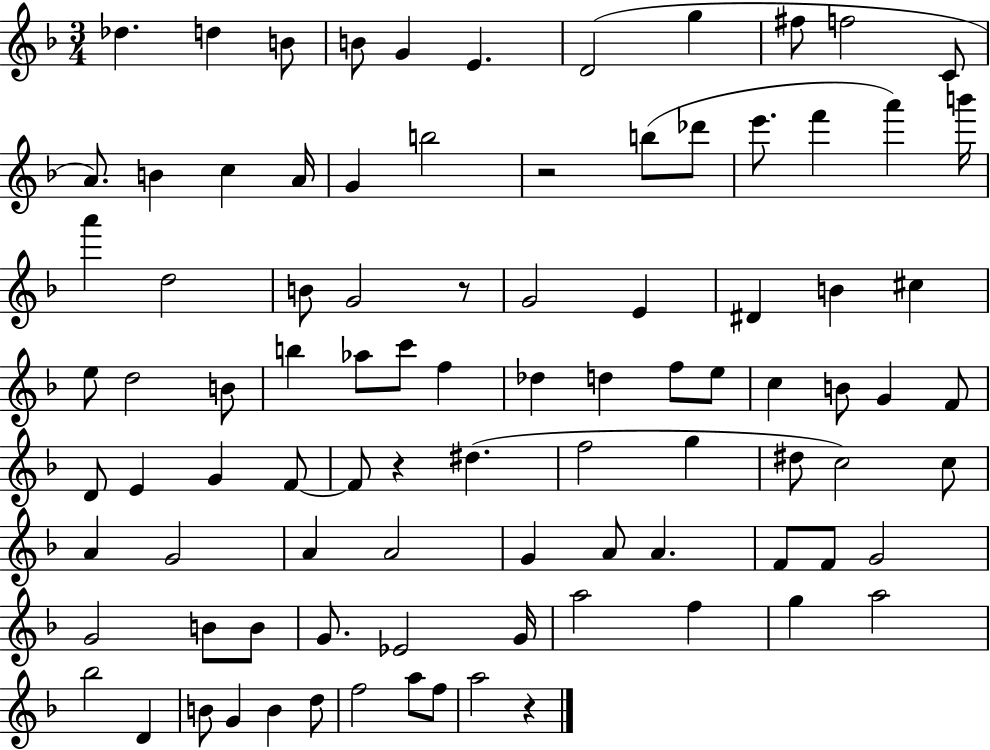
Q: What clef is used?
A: treble